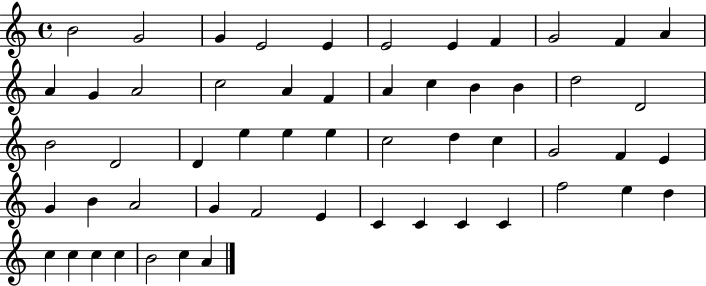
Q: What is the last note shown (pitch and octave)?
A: A4